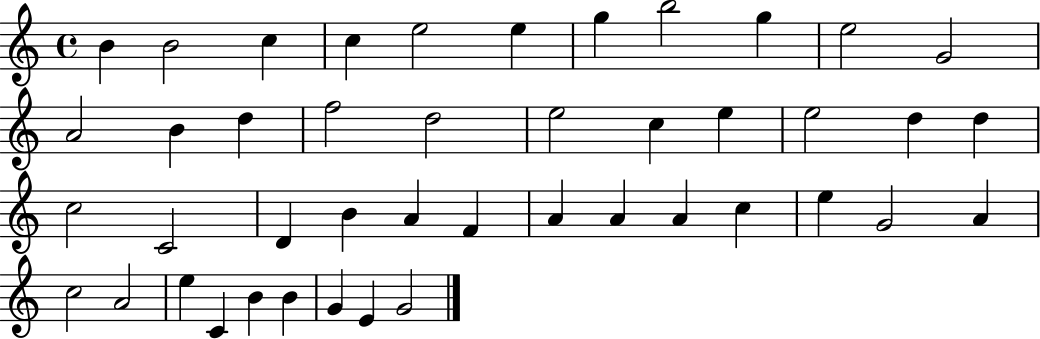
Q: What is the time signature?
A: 4/4